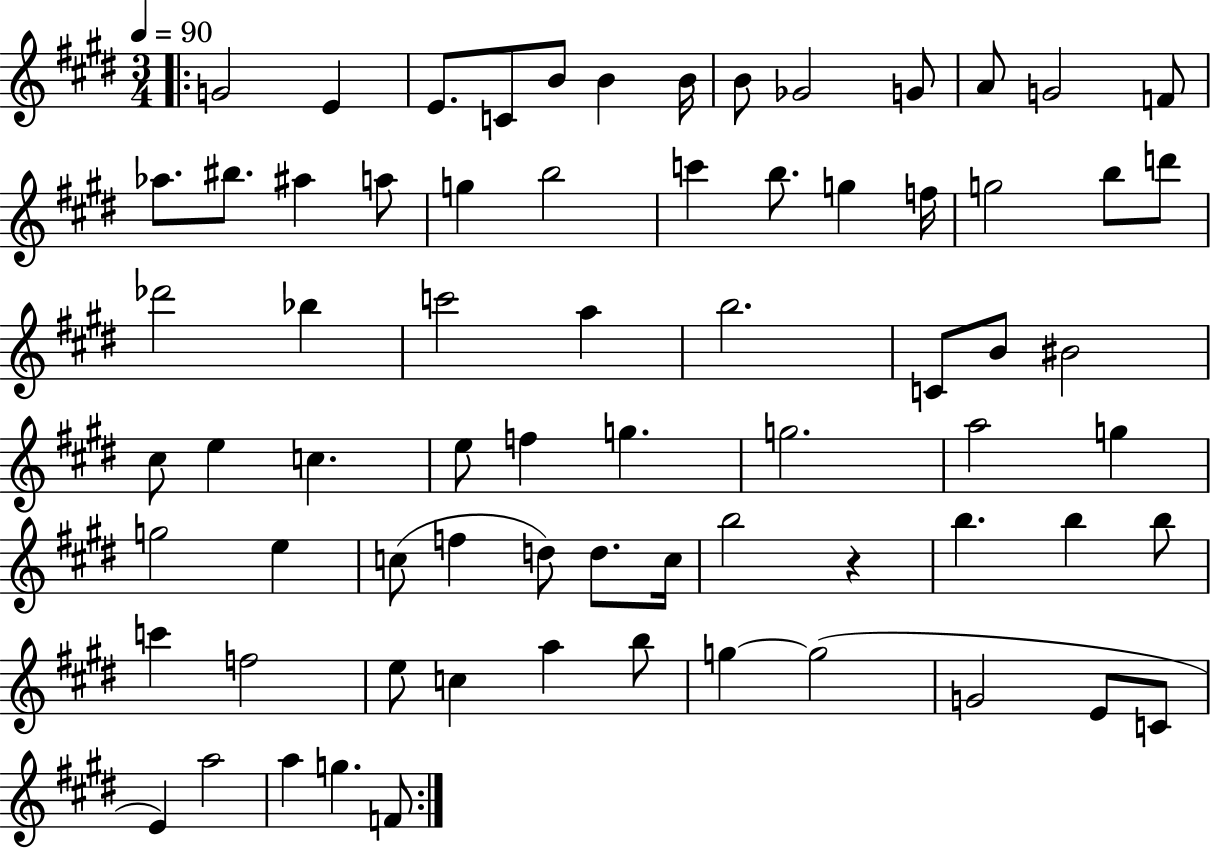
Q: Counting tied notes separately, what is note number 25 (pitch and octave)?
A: B5